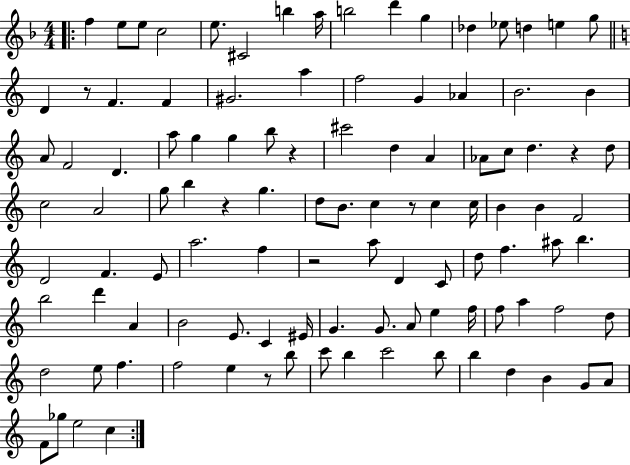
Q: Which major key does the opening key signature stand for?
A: F major